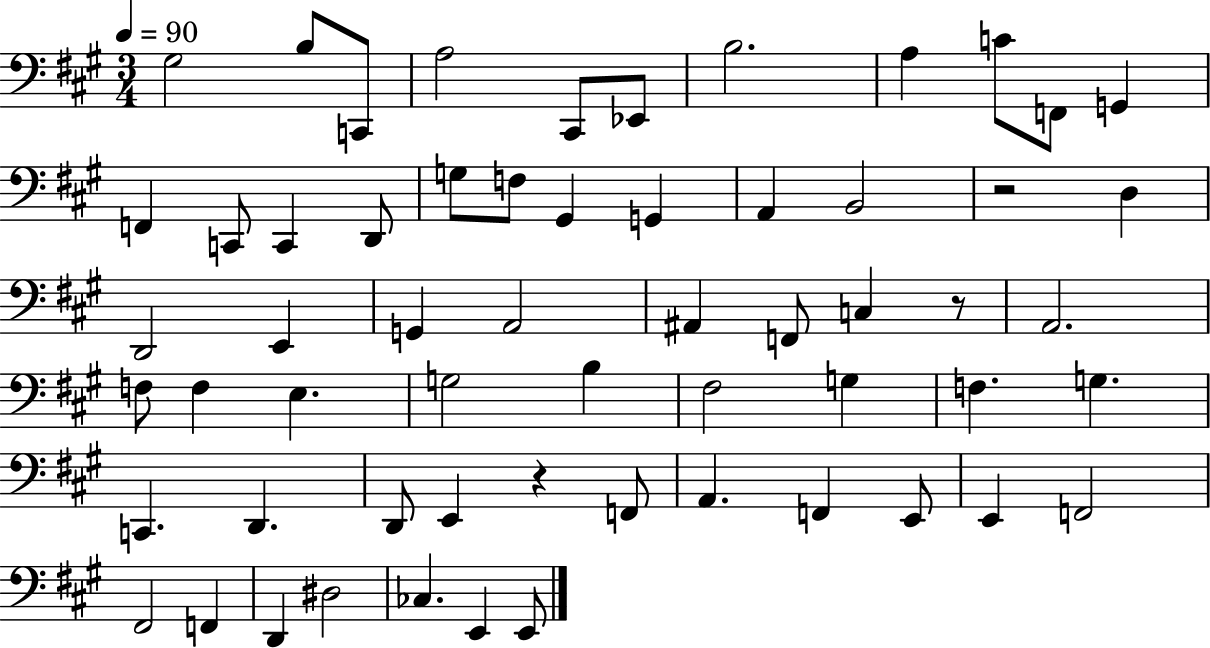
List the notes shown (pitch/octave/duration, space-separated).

G#3/h B3/e C2/e A3/h C#2/e Eb2/e B3/h. A3/q C4/e F2/e G2/q F2/q C2/e C2/q D2/e G3/e F3/e G#2/q G2/q A2/q B2/h R/h D3/q D2/h E2/q G2/q A2/h A#2/q F2/e C3/q R/e A2/h. F3/e F3/q E3/q. G3/h B3/q F#3/h G3/q F3/q. G3/q. C2/q. D2/q. D2/e E2/q R/q F2/e A2/q. F2/q E2/e E2/q F2/h F#2/h F2/q D2/q D#3/h Cb3/q. E2/q E2/e